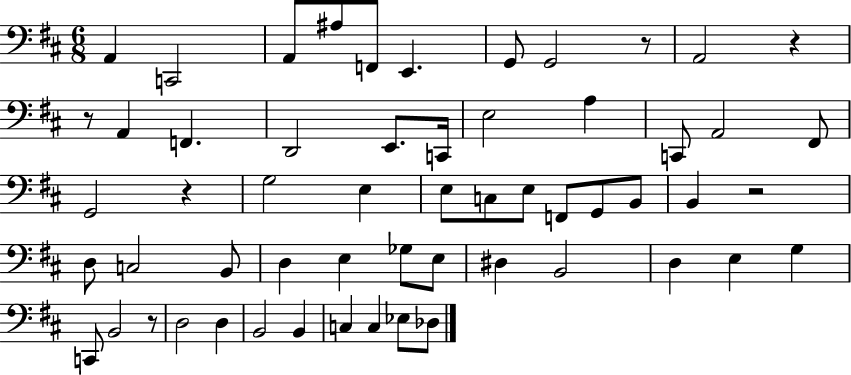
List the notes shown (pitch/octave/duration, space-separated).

A2/q C2/h A2/e A#3/e F2/e E2/q. G2/e G2/h R/e A2/h R/q R/e A2/q F2/q. D2/h E2/e. C2/s E3/h A3/q C2/e A2/h F#2/e G2/h R/q G3/h E3/q E3/e C3/e E3/e F2/e G2/e B2/e B2/q R/h D3/e C3/h B2/e D3/q E3/q Gb3/e E3/e D#3/q B2/h D3/q E3/q G3/q C2/e B2/h R/e D3/h D3/q B2/h B2/q C3/q C3/q Eb3/e Db3/e